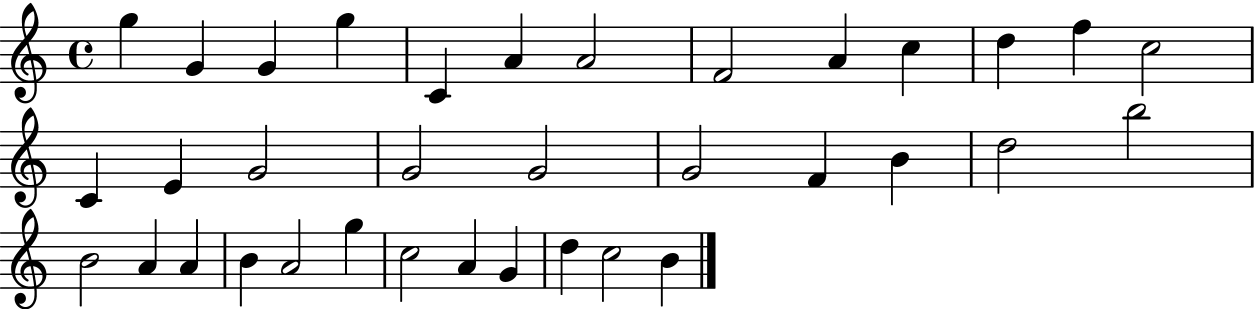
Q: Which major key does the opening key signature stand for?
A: C major